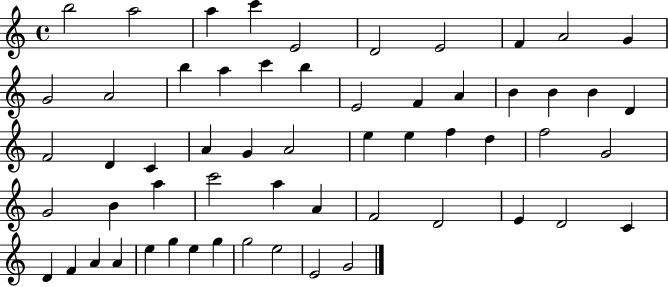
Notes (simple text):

B5/h A5/h A5/q C6/q E4/h D4/h E4/h F4/q A4/h G4/q G4/h A4/h B5/q A5/q C6/q B5/q E4/h F4/q A4/q B4/q B4/q B4/q D4/q F4/h D4/q C4/q A4/q G4/q A4/h E5/q E5/q F5/q D5/q F5/h G4/h G4/h B4/q A5/q C6/h A5/q A4/q F4/h D4/h E4/q D4/h C4/q D4/q F4/q A4/q A4/q E5/q G5/q E5/q G5/q G5/h E5/h E4/h G4/h